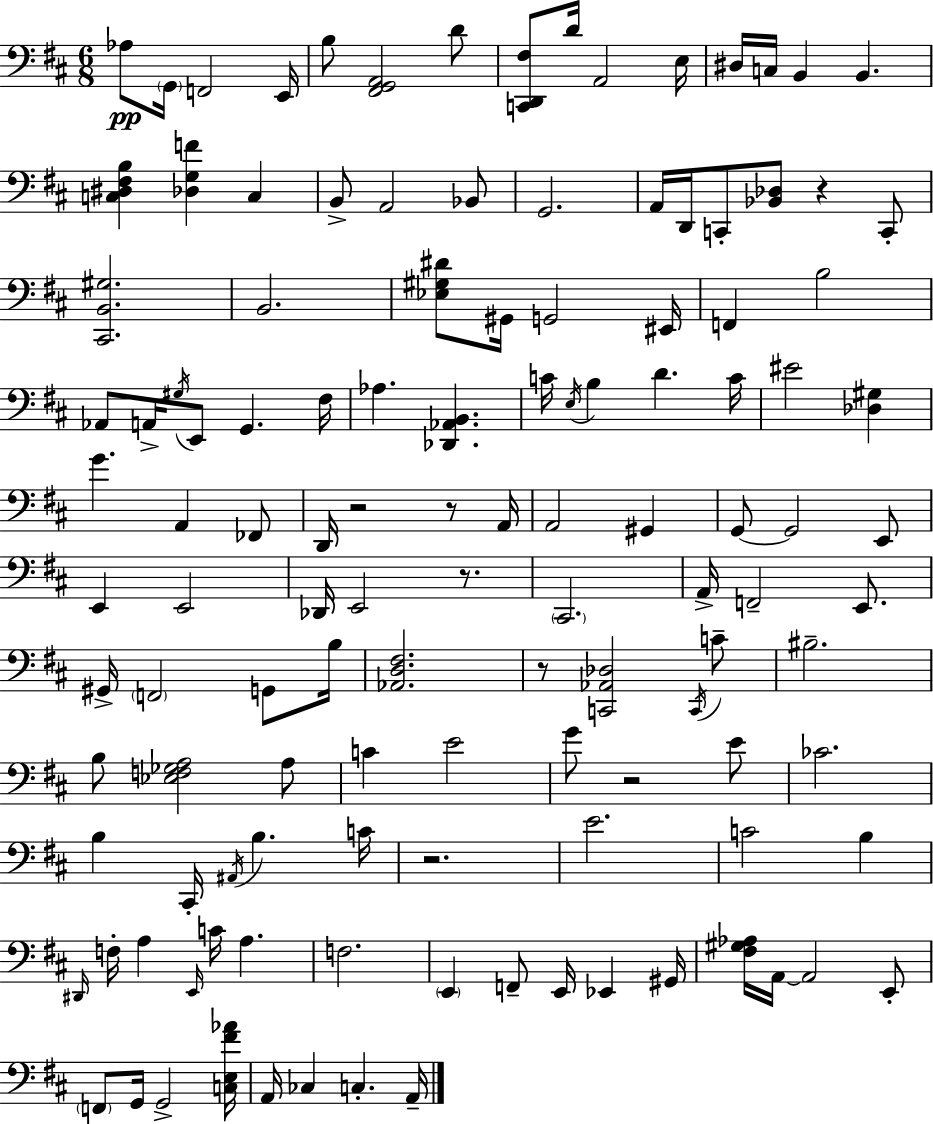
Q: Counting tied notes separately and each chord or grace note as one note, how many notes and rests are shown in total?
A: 124